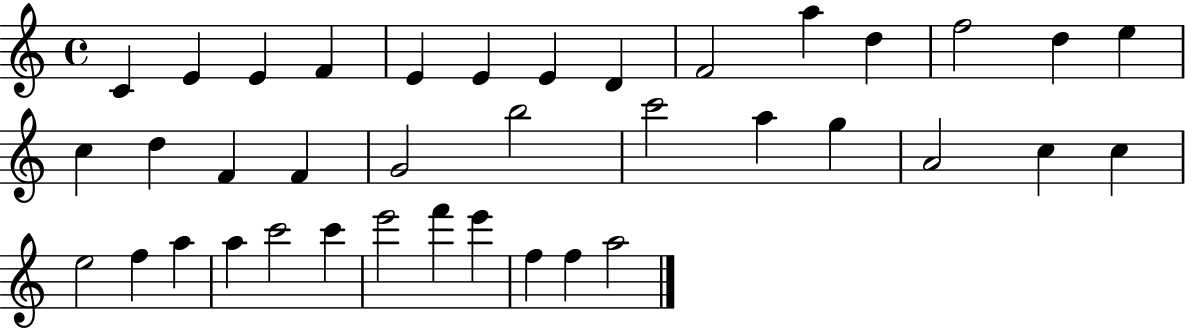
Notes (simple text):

C4/q E4/q E4/q F4/q E4/q E4/q E4/q D4/q F4/h A5/q D5/q F5/h D5/q E5/q C5/q D5/q F4/q F4/q G4/h B5/h C6/h A5/q G5/q A4/h C5/q C5/q E5/h F5/q A5/q A5/q C6/h C6/q E6/h F6/q E6/q F5/q F5/q A5/h